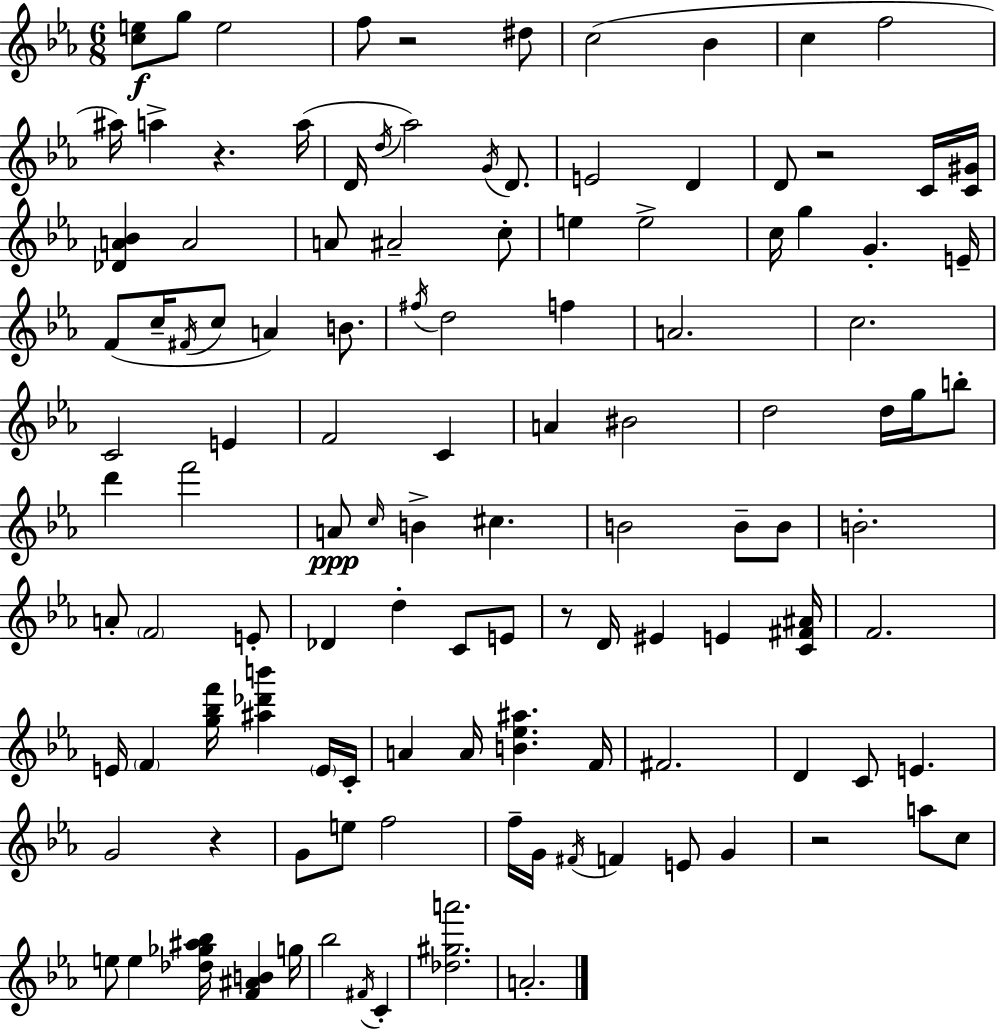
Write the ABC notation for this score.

X:1
T:
M:6/8
L:1/8
K:Eb
!f![c=e] g =e4 | f z4 ^d | (c4 B2 | c2 f4 |
^a/2) !accent!=a2 z3 (=a/2 | D/2 {/d/2} a4) {/G/2} D3/2 | =E4 D2 | D z4 C/2 [C^G]/2 |
[_D=AB]2 =A4 | =A !tenuto!^A4 .c | =e2 !accent!=e4 | c/2 g2 .G3 !tenuto!=E/2 |
(F !tenuto!c/2 {/^F/2} c =A2) =B3/2 | {/^f/2} d4 =f2 | =A6 | c6 |
C4 =E2 | F4 C2 | =A2 ^B4 | d4 d/2 g/2 .=b |
d'2 f'4 | !ppp!=A {c/2} !accent!=B2 ^c3 | =B4 !tenuto!=B =B | .=B6 |
.=A F4 .=E | _D2 .=d2 C =E | z D/2 ^E2 =E2 [C^F^A]/2 | F6 |
=E/2 F2 [gbf']/2 [^a_d'=b']2 =E/2 .C/2 | =A2 =A/2 [=Be^a]3 F/2 | ^F6 | D2 C =E3 |
G4 z2 | G =e f4 | !tenuto!f/2 G/2 {/^F/2} =F2 =E G2 | z4 =a c |
=e =e2 [_d_g^ab]/2 [F^A=B]2 =g/2 | b4 {/^F/2} .C2 | [_d^g=a']6 | .=A6 |]